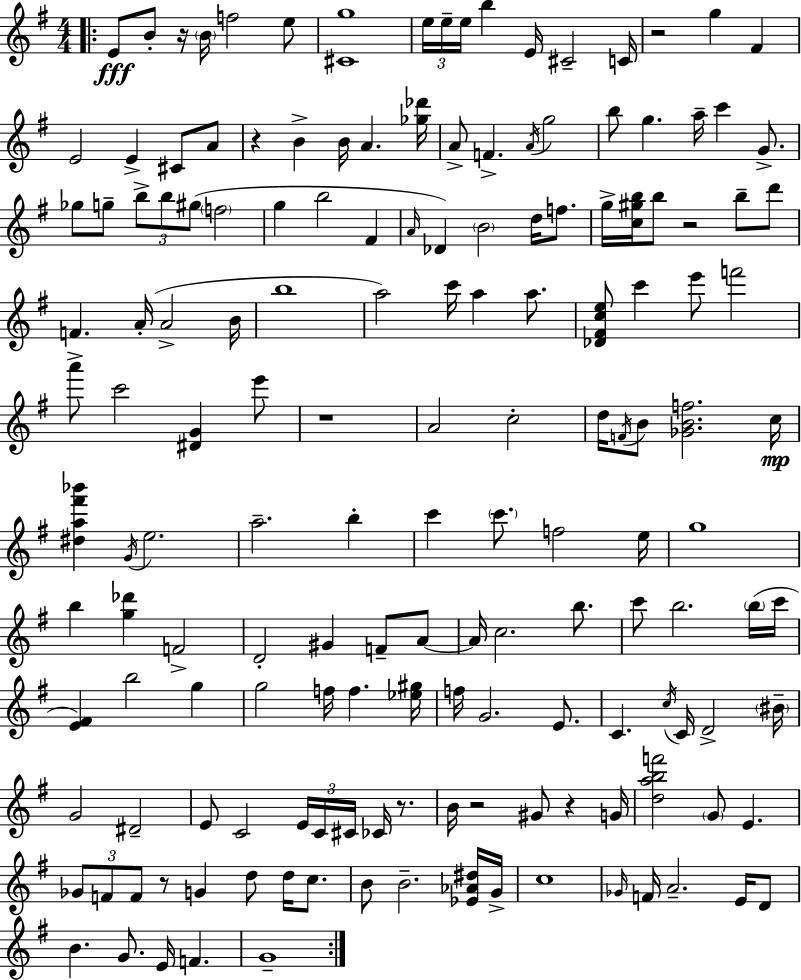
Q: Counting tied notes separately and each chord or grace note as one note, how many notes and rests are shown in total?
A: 159